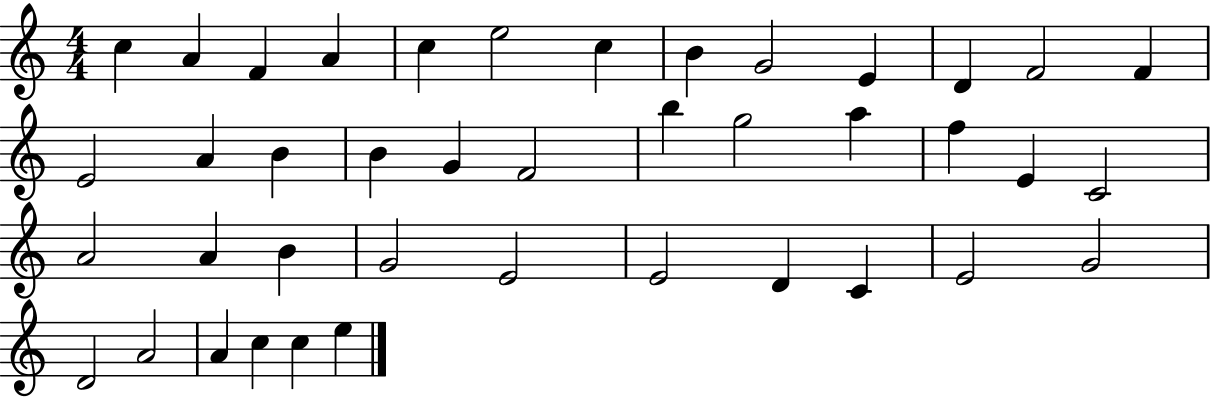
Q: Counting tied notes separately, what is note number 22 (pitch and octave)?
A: A5